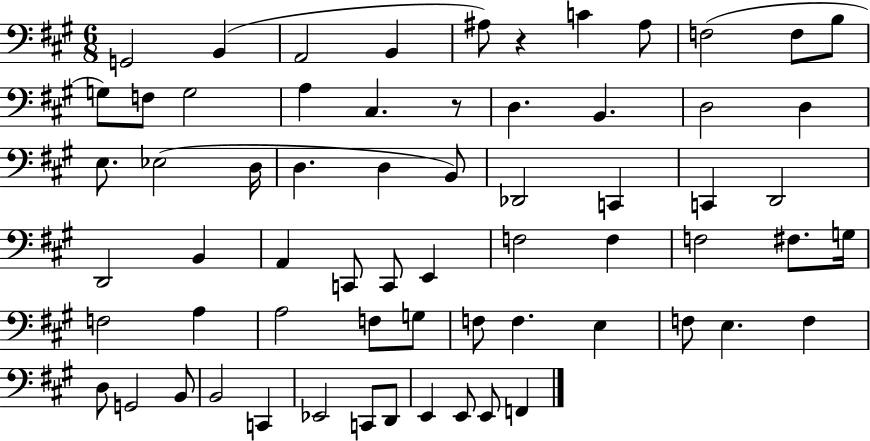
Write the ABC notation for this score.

X:1
T:
M:6/8
L:1/8
K:A clef=bass
=G,,4 (B,,2 | A,,4 B,,2 | ^A,) z2 =C2 ^A, | (=F,4 =F, B, |
=G,) =F, =G,4 | A,2 C,3 z | D,3 B,,3 | D,4 D,2 |
E,3/2 (_E,4 D,/2 | D,3 D,2 B,,) | _D,,4 =C,,2 | =C,,2 D,,4 |
D,,4 B,,2 | A,,2 =C,, =C,, E,,2 | =F,4 =F,2 | =F,4 ^F,3/2 =G,/2 |
=F,4 A,2 | A,4 =F, =G, | =F, =F,3 E,2 | =F, E,3 =F,2 |
D, =G,,4 B,, | B,,4 =C,,2 | _E,,4 =C,, D,, | E,,2 E,, E,, =F,,2 |]